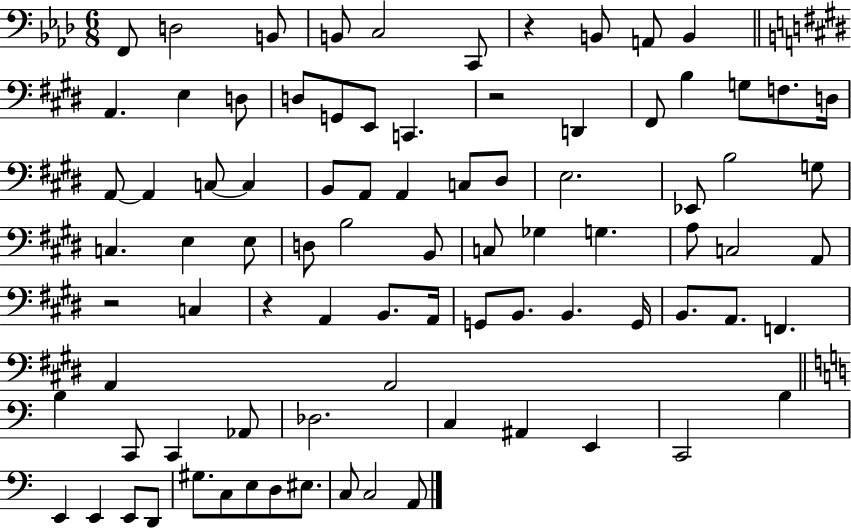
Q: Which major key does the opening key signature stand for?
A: Ab major